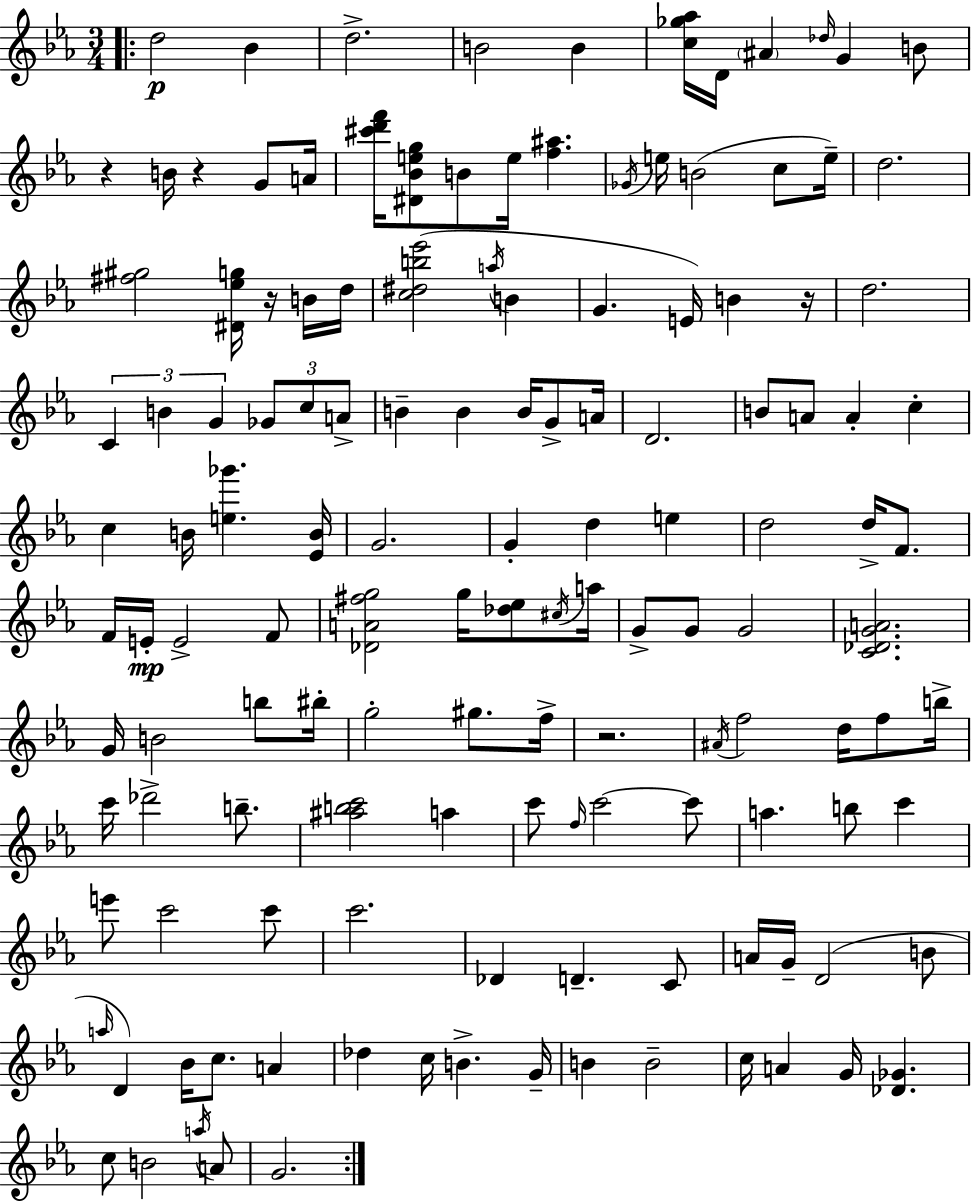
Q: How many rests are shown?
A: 5